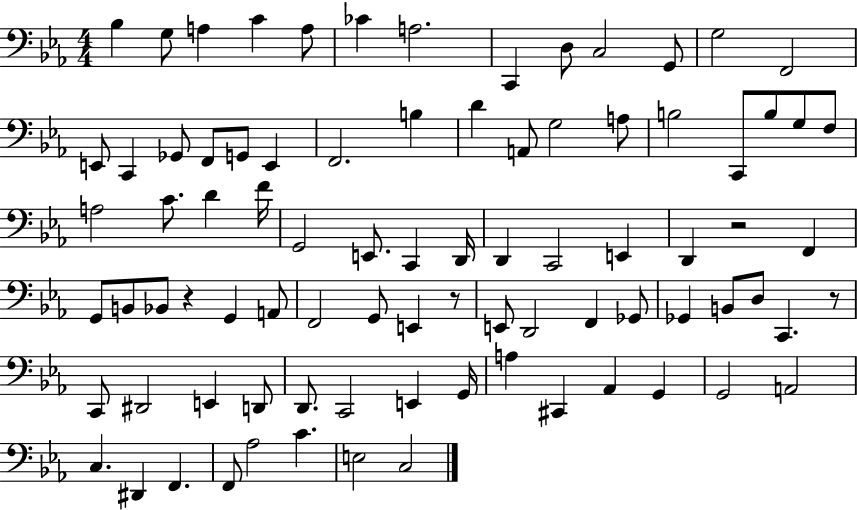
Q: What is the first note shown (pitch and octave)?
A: Bb3